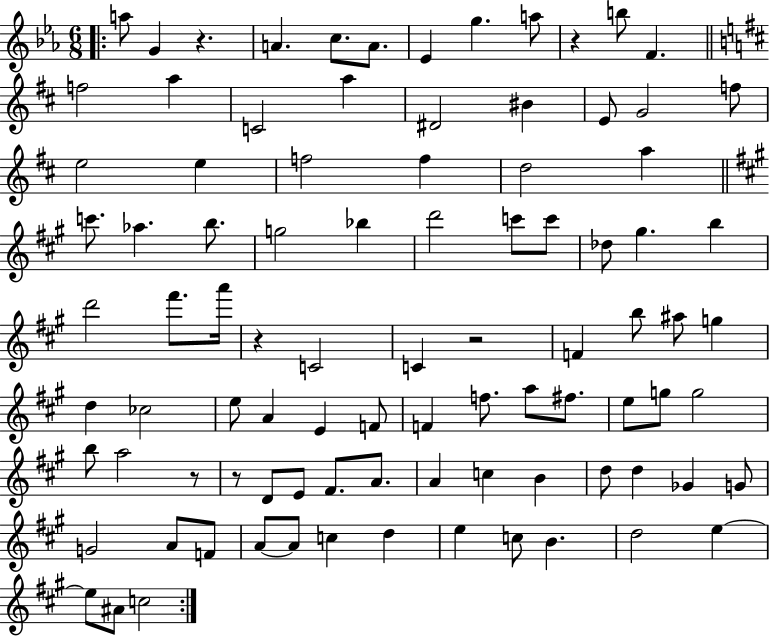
A5/e G4/q R/q. A4/q. C5/e. A4/e. Eb4/q G5/q. A5/e R/q B5/e F4/q. F5/h A5/q C4/h A5/q D#4/h B#4/q E4/e G4/h F5/e E5/h E5/q F5/h F5/q D5/h A5/q C6/e. Ab5/q. B5/e. G5/h Bb5/q D6/h C6/e C6/e Db5/e G#5/q. B5/q D6/h F#6/e. A6/s R/q C4/h C4/q R/h F4/q B5/e A#5/e G5/q D5/q Cb5/h E5/e A4/q E4/q F4/e F4/q F5/e. A5/e F#5/e. E5/e G5/e G5/h B5/e A5/h R/e R/e D4/e E4/e F#4/e. A4/e. A4/q C5/q B4/q D5/e D5/q Gb4/q G4/e G4/h A4/e F4/e A4/e A4/e C5/q D5/q E5/q C5/e B4/q. D5/h E5/q E5/e A#4/e C5/h